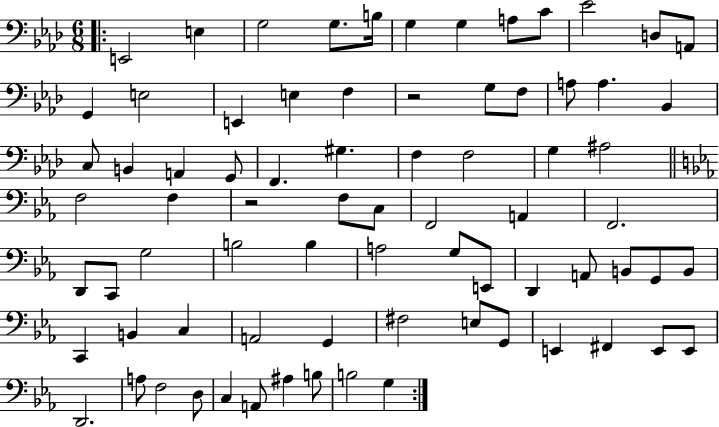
{
  \clef bass
  \numericTimeSignature
  \time 6/8
  \key aes \major
  \repeat volta 2 { \bar ".|:" e,2 e4 | g2 g8. b16 | g4 g4 a8 c'8 | ees'2 d8 a,8 | \break g,4 e2 | e,4 e4 f4 | r2 g8 f8 | a8 a4. bes,4 | \break c8 b,4 a,4 g,8 | f,4. gis4. | f4 f2 | g4 ais2 | \break \bar "||" \break \key ees \major f2 f4 | r2 f8 c8 | f,2 a,4 | f,2. | \break d,8 c,8 g2 | b2 b4 | a2 g8 e,8 | d,4 a,8 b,8 g,8 b,8 | \break c,4 b,4 c4 | a,2 g,4 | fis2 e8 g,8 | e,4 fis,4 e,8 e,8 | \break d,2. | a8 f2 d8 | c4 a,8 ais4 b8 | b2 g4 | \break }
}